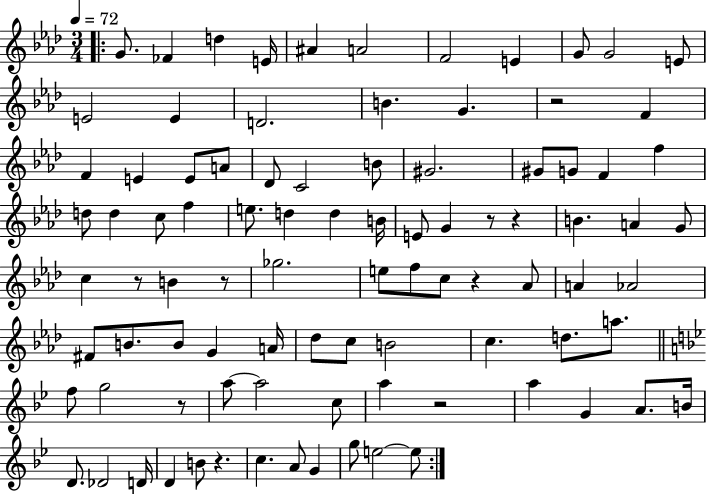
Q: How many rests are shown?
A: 9